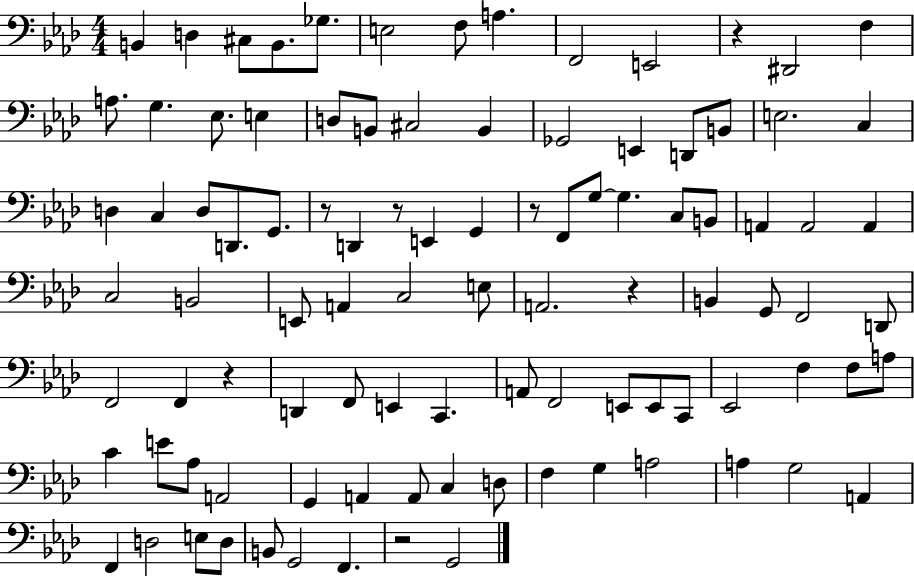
B2/q D3/q C#3/e B2/e. Gb3/e. E3/h F3/e A3/q. F2/h E2/h R/q D#2/h F3/q A3/e. G3/q. Eb3/e. E3/q D3/e B2/e C#3/h B2/q Gb2/h E2/q D2/e B2/e E3/h. C3/q D3/q C3/q D3/e D2/e. G2/e. R/e D2/q R/e E2/q G2/q R/e F2/e G3/e G3/q. C3/e B2/e A2/q A2/h A2/q C3/h B2/h E2/e A2/q C3/h E3/e A2/h. R/q B2/q G2/e F2/h D2/e F2/h F2/q R/q D2/q F2/e E2/q C2/q. A2/e F2/h E2/e E2/e C2/e Eb2/h F3/q F3/e A3/e C4/q E4/e Ab3/e A2/h G2/q A2/q A2/e C3/q D3/e F3/q G3/q A3/h A3/q G3/h A2/q F2/q D3/h E3/e D3/e B2/e G2/h F2/q. R/h G2/h